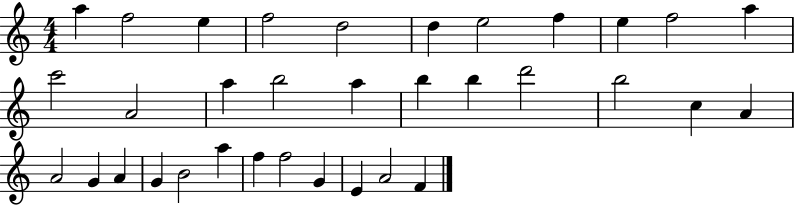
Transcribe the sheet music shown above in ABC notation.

X:1
T:
M:4/4
L:1/8
K:C
a2 f4 e2 | f4 d4 | d2 e4 f2 | e2 f4 a2 |
c'4 A4 | a2 b4 a2 | b2 b2 d'4 | b4 c2 A2 |
A4 G2 A2 | G2 B4 a2 | f2 f4 G2 | E2 A4 F2 |]